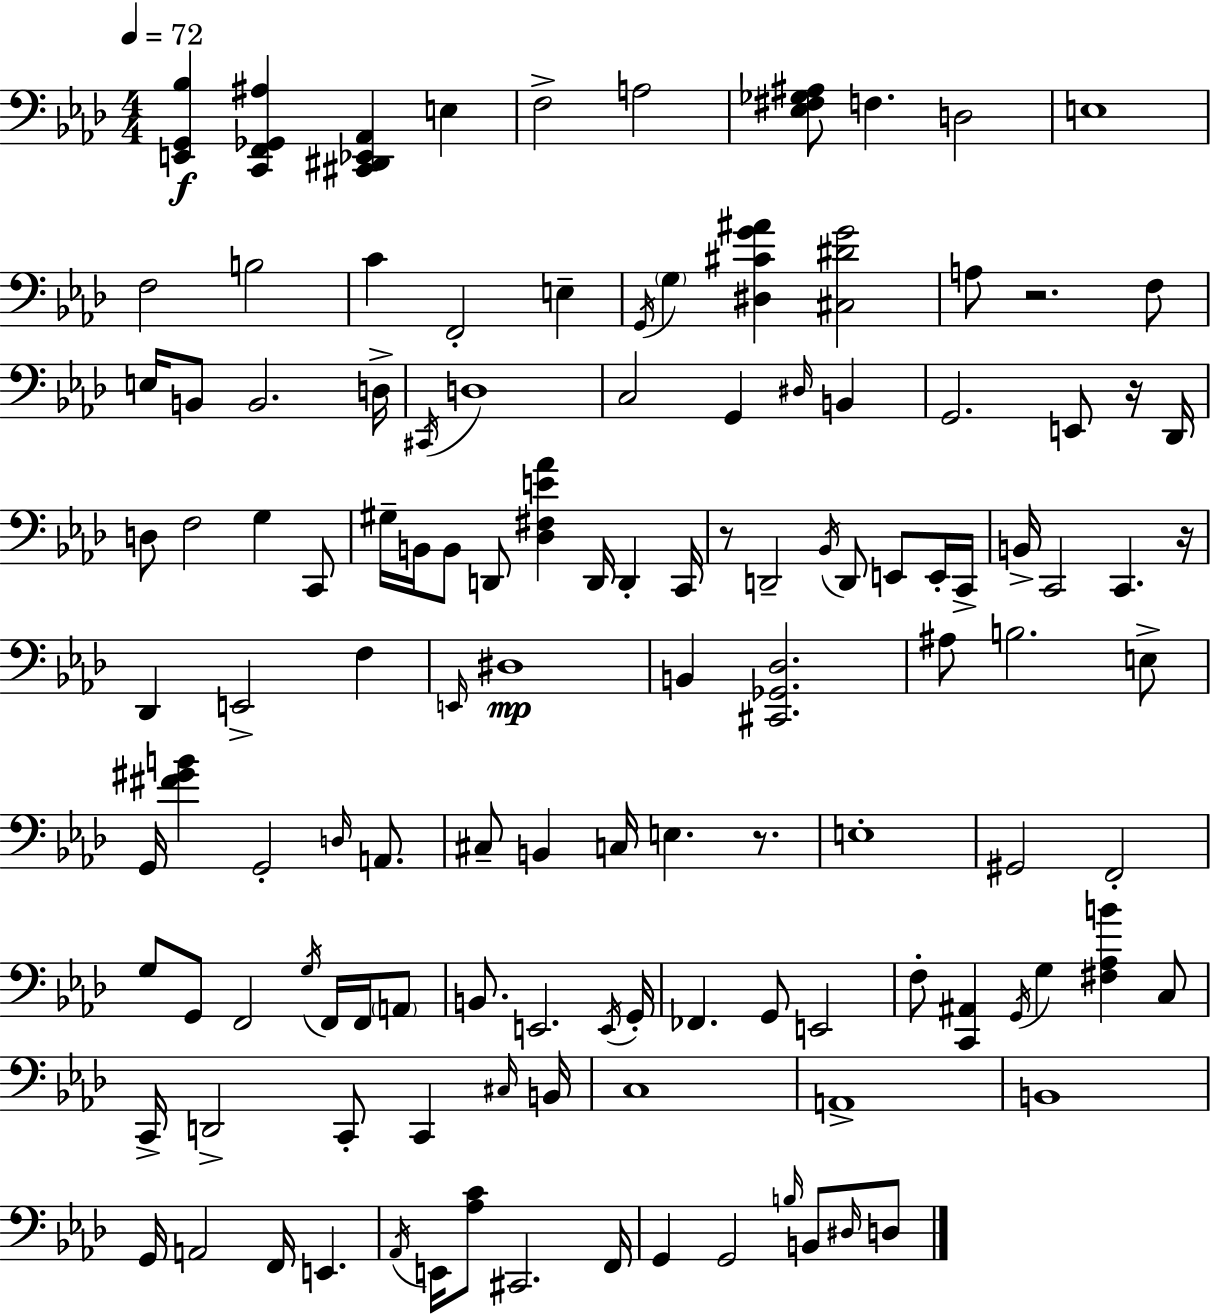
X:1
T:
M:4/4
L:1/8
Q:1/4=72
K:Fm clef=bass
!f![=E,,G,,B,]2 [C,,F,,_G,,^A,]2 [^C,,^D,,_E,,_A,,]2 =E,2 | !accent!F,4 =A,4 | [E,^F,_G,^A,] =F,3 =D,4 | =E,8 |
F,4 =B,4 | C2 .F,,4 !tenuto!=E,2 | {/G,,/2} G,2 [^D,^CG^A]2 [^C,^DG]4 | =A, z6 F, |
=E,/2 =B,, =B,,6 !accent!=D,/2 | {/^C,,/2} =D,8 | C,4 G,,2 {^D,/2} =B,,2 | G,,6 =E,, z/2 D,,/2 |
=D, F,4 G,2 C,, | !tenuto!^G,/2 =B,,/2 =B,, =D,, [_D,^F,=EA]2 =D,,/2 .=D,,2 C,,/2 | z !tenuto!=D,,4 {/B,,/2} =D,, =E,, .=E,,/2 !accent!C,,/2 | !accent!=B,,/2 C,,4 C,,3 z/2 |
D,,2 !accent!=E,,4 F,2 | {=E,,/2} !mp!^D,8 | =B,,2 [^C,,_G,,D,]6 | ^A, =B,6 !accent!=E, |
G,,/2 [^F^G=B]2 .=G,,4 {=D,/2} =A,,3/2 | !tenuto!^C, =B,,2 =C,/2 =E,3 z3/2 | .=E,8 | ^G,,4 .F,,4 |
G, G,, F,,4 {/G,/2} F,,/2 F,,/2 =A,, | =B,,3/2 =E,,6 {/=E,,/2} .G,,/2 | _F,,3 G,, =E,,4 | .F, [C,,^A,,]2 {/G,,/2} G,2 [^F,_A,=B]2 C, |
!accent!C,,/2 !accent!=D,,4 .C,, C,,2 {^C,/2} =B,,/2 | C,8 | !accent!=A,,8 | =B,,8 |
G,,/2 =A,,4 F,,/2 =E,,3 | {/A,,/2} =E,,/2 [A,C] ^C,,6 F,,/2 | G,,2 G,,4 {=B,/2} =B,, {^D,/2} =D, |]